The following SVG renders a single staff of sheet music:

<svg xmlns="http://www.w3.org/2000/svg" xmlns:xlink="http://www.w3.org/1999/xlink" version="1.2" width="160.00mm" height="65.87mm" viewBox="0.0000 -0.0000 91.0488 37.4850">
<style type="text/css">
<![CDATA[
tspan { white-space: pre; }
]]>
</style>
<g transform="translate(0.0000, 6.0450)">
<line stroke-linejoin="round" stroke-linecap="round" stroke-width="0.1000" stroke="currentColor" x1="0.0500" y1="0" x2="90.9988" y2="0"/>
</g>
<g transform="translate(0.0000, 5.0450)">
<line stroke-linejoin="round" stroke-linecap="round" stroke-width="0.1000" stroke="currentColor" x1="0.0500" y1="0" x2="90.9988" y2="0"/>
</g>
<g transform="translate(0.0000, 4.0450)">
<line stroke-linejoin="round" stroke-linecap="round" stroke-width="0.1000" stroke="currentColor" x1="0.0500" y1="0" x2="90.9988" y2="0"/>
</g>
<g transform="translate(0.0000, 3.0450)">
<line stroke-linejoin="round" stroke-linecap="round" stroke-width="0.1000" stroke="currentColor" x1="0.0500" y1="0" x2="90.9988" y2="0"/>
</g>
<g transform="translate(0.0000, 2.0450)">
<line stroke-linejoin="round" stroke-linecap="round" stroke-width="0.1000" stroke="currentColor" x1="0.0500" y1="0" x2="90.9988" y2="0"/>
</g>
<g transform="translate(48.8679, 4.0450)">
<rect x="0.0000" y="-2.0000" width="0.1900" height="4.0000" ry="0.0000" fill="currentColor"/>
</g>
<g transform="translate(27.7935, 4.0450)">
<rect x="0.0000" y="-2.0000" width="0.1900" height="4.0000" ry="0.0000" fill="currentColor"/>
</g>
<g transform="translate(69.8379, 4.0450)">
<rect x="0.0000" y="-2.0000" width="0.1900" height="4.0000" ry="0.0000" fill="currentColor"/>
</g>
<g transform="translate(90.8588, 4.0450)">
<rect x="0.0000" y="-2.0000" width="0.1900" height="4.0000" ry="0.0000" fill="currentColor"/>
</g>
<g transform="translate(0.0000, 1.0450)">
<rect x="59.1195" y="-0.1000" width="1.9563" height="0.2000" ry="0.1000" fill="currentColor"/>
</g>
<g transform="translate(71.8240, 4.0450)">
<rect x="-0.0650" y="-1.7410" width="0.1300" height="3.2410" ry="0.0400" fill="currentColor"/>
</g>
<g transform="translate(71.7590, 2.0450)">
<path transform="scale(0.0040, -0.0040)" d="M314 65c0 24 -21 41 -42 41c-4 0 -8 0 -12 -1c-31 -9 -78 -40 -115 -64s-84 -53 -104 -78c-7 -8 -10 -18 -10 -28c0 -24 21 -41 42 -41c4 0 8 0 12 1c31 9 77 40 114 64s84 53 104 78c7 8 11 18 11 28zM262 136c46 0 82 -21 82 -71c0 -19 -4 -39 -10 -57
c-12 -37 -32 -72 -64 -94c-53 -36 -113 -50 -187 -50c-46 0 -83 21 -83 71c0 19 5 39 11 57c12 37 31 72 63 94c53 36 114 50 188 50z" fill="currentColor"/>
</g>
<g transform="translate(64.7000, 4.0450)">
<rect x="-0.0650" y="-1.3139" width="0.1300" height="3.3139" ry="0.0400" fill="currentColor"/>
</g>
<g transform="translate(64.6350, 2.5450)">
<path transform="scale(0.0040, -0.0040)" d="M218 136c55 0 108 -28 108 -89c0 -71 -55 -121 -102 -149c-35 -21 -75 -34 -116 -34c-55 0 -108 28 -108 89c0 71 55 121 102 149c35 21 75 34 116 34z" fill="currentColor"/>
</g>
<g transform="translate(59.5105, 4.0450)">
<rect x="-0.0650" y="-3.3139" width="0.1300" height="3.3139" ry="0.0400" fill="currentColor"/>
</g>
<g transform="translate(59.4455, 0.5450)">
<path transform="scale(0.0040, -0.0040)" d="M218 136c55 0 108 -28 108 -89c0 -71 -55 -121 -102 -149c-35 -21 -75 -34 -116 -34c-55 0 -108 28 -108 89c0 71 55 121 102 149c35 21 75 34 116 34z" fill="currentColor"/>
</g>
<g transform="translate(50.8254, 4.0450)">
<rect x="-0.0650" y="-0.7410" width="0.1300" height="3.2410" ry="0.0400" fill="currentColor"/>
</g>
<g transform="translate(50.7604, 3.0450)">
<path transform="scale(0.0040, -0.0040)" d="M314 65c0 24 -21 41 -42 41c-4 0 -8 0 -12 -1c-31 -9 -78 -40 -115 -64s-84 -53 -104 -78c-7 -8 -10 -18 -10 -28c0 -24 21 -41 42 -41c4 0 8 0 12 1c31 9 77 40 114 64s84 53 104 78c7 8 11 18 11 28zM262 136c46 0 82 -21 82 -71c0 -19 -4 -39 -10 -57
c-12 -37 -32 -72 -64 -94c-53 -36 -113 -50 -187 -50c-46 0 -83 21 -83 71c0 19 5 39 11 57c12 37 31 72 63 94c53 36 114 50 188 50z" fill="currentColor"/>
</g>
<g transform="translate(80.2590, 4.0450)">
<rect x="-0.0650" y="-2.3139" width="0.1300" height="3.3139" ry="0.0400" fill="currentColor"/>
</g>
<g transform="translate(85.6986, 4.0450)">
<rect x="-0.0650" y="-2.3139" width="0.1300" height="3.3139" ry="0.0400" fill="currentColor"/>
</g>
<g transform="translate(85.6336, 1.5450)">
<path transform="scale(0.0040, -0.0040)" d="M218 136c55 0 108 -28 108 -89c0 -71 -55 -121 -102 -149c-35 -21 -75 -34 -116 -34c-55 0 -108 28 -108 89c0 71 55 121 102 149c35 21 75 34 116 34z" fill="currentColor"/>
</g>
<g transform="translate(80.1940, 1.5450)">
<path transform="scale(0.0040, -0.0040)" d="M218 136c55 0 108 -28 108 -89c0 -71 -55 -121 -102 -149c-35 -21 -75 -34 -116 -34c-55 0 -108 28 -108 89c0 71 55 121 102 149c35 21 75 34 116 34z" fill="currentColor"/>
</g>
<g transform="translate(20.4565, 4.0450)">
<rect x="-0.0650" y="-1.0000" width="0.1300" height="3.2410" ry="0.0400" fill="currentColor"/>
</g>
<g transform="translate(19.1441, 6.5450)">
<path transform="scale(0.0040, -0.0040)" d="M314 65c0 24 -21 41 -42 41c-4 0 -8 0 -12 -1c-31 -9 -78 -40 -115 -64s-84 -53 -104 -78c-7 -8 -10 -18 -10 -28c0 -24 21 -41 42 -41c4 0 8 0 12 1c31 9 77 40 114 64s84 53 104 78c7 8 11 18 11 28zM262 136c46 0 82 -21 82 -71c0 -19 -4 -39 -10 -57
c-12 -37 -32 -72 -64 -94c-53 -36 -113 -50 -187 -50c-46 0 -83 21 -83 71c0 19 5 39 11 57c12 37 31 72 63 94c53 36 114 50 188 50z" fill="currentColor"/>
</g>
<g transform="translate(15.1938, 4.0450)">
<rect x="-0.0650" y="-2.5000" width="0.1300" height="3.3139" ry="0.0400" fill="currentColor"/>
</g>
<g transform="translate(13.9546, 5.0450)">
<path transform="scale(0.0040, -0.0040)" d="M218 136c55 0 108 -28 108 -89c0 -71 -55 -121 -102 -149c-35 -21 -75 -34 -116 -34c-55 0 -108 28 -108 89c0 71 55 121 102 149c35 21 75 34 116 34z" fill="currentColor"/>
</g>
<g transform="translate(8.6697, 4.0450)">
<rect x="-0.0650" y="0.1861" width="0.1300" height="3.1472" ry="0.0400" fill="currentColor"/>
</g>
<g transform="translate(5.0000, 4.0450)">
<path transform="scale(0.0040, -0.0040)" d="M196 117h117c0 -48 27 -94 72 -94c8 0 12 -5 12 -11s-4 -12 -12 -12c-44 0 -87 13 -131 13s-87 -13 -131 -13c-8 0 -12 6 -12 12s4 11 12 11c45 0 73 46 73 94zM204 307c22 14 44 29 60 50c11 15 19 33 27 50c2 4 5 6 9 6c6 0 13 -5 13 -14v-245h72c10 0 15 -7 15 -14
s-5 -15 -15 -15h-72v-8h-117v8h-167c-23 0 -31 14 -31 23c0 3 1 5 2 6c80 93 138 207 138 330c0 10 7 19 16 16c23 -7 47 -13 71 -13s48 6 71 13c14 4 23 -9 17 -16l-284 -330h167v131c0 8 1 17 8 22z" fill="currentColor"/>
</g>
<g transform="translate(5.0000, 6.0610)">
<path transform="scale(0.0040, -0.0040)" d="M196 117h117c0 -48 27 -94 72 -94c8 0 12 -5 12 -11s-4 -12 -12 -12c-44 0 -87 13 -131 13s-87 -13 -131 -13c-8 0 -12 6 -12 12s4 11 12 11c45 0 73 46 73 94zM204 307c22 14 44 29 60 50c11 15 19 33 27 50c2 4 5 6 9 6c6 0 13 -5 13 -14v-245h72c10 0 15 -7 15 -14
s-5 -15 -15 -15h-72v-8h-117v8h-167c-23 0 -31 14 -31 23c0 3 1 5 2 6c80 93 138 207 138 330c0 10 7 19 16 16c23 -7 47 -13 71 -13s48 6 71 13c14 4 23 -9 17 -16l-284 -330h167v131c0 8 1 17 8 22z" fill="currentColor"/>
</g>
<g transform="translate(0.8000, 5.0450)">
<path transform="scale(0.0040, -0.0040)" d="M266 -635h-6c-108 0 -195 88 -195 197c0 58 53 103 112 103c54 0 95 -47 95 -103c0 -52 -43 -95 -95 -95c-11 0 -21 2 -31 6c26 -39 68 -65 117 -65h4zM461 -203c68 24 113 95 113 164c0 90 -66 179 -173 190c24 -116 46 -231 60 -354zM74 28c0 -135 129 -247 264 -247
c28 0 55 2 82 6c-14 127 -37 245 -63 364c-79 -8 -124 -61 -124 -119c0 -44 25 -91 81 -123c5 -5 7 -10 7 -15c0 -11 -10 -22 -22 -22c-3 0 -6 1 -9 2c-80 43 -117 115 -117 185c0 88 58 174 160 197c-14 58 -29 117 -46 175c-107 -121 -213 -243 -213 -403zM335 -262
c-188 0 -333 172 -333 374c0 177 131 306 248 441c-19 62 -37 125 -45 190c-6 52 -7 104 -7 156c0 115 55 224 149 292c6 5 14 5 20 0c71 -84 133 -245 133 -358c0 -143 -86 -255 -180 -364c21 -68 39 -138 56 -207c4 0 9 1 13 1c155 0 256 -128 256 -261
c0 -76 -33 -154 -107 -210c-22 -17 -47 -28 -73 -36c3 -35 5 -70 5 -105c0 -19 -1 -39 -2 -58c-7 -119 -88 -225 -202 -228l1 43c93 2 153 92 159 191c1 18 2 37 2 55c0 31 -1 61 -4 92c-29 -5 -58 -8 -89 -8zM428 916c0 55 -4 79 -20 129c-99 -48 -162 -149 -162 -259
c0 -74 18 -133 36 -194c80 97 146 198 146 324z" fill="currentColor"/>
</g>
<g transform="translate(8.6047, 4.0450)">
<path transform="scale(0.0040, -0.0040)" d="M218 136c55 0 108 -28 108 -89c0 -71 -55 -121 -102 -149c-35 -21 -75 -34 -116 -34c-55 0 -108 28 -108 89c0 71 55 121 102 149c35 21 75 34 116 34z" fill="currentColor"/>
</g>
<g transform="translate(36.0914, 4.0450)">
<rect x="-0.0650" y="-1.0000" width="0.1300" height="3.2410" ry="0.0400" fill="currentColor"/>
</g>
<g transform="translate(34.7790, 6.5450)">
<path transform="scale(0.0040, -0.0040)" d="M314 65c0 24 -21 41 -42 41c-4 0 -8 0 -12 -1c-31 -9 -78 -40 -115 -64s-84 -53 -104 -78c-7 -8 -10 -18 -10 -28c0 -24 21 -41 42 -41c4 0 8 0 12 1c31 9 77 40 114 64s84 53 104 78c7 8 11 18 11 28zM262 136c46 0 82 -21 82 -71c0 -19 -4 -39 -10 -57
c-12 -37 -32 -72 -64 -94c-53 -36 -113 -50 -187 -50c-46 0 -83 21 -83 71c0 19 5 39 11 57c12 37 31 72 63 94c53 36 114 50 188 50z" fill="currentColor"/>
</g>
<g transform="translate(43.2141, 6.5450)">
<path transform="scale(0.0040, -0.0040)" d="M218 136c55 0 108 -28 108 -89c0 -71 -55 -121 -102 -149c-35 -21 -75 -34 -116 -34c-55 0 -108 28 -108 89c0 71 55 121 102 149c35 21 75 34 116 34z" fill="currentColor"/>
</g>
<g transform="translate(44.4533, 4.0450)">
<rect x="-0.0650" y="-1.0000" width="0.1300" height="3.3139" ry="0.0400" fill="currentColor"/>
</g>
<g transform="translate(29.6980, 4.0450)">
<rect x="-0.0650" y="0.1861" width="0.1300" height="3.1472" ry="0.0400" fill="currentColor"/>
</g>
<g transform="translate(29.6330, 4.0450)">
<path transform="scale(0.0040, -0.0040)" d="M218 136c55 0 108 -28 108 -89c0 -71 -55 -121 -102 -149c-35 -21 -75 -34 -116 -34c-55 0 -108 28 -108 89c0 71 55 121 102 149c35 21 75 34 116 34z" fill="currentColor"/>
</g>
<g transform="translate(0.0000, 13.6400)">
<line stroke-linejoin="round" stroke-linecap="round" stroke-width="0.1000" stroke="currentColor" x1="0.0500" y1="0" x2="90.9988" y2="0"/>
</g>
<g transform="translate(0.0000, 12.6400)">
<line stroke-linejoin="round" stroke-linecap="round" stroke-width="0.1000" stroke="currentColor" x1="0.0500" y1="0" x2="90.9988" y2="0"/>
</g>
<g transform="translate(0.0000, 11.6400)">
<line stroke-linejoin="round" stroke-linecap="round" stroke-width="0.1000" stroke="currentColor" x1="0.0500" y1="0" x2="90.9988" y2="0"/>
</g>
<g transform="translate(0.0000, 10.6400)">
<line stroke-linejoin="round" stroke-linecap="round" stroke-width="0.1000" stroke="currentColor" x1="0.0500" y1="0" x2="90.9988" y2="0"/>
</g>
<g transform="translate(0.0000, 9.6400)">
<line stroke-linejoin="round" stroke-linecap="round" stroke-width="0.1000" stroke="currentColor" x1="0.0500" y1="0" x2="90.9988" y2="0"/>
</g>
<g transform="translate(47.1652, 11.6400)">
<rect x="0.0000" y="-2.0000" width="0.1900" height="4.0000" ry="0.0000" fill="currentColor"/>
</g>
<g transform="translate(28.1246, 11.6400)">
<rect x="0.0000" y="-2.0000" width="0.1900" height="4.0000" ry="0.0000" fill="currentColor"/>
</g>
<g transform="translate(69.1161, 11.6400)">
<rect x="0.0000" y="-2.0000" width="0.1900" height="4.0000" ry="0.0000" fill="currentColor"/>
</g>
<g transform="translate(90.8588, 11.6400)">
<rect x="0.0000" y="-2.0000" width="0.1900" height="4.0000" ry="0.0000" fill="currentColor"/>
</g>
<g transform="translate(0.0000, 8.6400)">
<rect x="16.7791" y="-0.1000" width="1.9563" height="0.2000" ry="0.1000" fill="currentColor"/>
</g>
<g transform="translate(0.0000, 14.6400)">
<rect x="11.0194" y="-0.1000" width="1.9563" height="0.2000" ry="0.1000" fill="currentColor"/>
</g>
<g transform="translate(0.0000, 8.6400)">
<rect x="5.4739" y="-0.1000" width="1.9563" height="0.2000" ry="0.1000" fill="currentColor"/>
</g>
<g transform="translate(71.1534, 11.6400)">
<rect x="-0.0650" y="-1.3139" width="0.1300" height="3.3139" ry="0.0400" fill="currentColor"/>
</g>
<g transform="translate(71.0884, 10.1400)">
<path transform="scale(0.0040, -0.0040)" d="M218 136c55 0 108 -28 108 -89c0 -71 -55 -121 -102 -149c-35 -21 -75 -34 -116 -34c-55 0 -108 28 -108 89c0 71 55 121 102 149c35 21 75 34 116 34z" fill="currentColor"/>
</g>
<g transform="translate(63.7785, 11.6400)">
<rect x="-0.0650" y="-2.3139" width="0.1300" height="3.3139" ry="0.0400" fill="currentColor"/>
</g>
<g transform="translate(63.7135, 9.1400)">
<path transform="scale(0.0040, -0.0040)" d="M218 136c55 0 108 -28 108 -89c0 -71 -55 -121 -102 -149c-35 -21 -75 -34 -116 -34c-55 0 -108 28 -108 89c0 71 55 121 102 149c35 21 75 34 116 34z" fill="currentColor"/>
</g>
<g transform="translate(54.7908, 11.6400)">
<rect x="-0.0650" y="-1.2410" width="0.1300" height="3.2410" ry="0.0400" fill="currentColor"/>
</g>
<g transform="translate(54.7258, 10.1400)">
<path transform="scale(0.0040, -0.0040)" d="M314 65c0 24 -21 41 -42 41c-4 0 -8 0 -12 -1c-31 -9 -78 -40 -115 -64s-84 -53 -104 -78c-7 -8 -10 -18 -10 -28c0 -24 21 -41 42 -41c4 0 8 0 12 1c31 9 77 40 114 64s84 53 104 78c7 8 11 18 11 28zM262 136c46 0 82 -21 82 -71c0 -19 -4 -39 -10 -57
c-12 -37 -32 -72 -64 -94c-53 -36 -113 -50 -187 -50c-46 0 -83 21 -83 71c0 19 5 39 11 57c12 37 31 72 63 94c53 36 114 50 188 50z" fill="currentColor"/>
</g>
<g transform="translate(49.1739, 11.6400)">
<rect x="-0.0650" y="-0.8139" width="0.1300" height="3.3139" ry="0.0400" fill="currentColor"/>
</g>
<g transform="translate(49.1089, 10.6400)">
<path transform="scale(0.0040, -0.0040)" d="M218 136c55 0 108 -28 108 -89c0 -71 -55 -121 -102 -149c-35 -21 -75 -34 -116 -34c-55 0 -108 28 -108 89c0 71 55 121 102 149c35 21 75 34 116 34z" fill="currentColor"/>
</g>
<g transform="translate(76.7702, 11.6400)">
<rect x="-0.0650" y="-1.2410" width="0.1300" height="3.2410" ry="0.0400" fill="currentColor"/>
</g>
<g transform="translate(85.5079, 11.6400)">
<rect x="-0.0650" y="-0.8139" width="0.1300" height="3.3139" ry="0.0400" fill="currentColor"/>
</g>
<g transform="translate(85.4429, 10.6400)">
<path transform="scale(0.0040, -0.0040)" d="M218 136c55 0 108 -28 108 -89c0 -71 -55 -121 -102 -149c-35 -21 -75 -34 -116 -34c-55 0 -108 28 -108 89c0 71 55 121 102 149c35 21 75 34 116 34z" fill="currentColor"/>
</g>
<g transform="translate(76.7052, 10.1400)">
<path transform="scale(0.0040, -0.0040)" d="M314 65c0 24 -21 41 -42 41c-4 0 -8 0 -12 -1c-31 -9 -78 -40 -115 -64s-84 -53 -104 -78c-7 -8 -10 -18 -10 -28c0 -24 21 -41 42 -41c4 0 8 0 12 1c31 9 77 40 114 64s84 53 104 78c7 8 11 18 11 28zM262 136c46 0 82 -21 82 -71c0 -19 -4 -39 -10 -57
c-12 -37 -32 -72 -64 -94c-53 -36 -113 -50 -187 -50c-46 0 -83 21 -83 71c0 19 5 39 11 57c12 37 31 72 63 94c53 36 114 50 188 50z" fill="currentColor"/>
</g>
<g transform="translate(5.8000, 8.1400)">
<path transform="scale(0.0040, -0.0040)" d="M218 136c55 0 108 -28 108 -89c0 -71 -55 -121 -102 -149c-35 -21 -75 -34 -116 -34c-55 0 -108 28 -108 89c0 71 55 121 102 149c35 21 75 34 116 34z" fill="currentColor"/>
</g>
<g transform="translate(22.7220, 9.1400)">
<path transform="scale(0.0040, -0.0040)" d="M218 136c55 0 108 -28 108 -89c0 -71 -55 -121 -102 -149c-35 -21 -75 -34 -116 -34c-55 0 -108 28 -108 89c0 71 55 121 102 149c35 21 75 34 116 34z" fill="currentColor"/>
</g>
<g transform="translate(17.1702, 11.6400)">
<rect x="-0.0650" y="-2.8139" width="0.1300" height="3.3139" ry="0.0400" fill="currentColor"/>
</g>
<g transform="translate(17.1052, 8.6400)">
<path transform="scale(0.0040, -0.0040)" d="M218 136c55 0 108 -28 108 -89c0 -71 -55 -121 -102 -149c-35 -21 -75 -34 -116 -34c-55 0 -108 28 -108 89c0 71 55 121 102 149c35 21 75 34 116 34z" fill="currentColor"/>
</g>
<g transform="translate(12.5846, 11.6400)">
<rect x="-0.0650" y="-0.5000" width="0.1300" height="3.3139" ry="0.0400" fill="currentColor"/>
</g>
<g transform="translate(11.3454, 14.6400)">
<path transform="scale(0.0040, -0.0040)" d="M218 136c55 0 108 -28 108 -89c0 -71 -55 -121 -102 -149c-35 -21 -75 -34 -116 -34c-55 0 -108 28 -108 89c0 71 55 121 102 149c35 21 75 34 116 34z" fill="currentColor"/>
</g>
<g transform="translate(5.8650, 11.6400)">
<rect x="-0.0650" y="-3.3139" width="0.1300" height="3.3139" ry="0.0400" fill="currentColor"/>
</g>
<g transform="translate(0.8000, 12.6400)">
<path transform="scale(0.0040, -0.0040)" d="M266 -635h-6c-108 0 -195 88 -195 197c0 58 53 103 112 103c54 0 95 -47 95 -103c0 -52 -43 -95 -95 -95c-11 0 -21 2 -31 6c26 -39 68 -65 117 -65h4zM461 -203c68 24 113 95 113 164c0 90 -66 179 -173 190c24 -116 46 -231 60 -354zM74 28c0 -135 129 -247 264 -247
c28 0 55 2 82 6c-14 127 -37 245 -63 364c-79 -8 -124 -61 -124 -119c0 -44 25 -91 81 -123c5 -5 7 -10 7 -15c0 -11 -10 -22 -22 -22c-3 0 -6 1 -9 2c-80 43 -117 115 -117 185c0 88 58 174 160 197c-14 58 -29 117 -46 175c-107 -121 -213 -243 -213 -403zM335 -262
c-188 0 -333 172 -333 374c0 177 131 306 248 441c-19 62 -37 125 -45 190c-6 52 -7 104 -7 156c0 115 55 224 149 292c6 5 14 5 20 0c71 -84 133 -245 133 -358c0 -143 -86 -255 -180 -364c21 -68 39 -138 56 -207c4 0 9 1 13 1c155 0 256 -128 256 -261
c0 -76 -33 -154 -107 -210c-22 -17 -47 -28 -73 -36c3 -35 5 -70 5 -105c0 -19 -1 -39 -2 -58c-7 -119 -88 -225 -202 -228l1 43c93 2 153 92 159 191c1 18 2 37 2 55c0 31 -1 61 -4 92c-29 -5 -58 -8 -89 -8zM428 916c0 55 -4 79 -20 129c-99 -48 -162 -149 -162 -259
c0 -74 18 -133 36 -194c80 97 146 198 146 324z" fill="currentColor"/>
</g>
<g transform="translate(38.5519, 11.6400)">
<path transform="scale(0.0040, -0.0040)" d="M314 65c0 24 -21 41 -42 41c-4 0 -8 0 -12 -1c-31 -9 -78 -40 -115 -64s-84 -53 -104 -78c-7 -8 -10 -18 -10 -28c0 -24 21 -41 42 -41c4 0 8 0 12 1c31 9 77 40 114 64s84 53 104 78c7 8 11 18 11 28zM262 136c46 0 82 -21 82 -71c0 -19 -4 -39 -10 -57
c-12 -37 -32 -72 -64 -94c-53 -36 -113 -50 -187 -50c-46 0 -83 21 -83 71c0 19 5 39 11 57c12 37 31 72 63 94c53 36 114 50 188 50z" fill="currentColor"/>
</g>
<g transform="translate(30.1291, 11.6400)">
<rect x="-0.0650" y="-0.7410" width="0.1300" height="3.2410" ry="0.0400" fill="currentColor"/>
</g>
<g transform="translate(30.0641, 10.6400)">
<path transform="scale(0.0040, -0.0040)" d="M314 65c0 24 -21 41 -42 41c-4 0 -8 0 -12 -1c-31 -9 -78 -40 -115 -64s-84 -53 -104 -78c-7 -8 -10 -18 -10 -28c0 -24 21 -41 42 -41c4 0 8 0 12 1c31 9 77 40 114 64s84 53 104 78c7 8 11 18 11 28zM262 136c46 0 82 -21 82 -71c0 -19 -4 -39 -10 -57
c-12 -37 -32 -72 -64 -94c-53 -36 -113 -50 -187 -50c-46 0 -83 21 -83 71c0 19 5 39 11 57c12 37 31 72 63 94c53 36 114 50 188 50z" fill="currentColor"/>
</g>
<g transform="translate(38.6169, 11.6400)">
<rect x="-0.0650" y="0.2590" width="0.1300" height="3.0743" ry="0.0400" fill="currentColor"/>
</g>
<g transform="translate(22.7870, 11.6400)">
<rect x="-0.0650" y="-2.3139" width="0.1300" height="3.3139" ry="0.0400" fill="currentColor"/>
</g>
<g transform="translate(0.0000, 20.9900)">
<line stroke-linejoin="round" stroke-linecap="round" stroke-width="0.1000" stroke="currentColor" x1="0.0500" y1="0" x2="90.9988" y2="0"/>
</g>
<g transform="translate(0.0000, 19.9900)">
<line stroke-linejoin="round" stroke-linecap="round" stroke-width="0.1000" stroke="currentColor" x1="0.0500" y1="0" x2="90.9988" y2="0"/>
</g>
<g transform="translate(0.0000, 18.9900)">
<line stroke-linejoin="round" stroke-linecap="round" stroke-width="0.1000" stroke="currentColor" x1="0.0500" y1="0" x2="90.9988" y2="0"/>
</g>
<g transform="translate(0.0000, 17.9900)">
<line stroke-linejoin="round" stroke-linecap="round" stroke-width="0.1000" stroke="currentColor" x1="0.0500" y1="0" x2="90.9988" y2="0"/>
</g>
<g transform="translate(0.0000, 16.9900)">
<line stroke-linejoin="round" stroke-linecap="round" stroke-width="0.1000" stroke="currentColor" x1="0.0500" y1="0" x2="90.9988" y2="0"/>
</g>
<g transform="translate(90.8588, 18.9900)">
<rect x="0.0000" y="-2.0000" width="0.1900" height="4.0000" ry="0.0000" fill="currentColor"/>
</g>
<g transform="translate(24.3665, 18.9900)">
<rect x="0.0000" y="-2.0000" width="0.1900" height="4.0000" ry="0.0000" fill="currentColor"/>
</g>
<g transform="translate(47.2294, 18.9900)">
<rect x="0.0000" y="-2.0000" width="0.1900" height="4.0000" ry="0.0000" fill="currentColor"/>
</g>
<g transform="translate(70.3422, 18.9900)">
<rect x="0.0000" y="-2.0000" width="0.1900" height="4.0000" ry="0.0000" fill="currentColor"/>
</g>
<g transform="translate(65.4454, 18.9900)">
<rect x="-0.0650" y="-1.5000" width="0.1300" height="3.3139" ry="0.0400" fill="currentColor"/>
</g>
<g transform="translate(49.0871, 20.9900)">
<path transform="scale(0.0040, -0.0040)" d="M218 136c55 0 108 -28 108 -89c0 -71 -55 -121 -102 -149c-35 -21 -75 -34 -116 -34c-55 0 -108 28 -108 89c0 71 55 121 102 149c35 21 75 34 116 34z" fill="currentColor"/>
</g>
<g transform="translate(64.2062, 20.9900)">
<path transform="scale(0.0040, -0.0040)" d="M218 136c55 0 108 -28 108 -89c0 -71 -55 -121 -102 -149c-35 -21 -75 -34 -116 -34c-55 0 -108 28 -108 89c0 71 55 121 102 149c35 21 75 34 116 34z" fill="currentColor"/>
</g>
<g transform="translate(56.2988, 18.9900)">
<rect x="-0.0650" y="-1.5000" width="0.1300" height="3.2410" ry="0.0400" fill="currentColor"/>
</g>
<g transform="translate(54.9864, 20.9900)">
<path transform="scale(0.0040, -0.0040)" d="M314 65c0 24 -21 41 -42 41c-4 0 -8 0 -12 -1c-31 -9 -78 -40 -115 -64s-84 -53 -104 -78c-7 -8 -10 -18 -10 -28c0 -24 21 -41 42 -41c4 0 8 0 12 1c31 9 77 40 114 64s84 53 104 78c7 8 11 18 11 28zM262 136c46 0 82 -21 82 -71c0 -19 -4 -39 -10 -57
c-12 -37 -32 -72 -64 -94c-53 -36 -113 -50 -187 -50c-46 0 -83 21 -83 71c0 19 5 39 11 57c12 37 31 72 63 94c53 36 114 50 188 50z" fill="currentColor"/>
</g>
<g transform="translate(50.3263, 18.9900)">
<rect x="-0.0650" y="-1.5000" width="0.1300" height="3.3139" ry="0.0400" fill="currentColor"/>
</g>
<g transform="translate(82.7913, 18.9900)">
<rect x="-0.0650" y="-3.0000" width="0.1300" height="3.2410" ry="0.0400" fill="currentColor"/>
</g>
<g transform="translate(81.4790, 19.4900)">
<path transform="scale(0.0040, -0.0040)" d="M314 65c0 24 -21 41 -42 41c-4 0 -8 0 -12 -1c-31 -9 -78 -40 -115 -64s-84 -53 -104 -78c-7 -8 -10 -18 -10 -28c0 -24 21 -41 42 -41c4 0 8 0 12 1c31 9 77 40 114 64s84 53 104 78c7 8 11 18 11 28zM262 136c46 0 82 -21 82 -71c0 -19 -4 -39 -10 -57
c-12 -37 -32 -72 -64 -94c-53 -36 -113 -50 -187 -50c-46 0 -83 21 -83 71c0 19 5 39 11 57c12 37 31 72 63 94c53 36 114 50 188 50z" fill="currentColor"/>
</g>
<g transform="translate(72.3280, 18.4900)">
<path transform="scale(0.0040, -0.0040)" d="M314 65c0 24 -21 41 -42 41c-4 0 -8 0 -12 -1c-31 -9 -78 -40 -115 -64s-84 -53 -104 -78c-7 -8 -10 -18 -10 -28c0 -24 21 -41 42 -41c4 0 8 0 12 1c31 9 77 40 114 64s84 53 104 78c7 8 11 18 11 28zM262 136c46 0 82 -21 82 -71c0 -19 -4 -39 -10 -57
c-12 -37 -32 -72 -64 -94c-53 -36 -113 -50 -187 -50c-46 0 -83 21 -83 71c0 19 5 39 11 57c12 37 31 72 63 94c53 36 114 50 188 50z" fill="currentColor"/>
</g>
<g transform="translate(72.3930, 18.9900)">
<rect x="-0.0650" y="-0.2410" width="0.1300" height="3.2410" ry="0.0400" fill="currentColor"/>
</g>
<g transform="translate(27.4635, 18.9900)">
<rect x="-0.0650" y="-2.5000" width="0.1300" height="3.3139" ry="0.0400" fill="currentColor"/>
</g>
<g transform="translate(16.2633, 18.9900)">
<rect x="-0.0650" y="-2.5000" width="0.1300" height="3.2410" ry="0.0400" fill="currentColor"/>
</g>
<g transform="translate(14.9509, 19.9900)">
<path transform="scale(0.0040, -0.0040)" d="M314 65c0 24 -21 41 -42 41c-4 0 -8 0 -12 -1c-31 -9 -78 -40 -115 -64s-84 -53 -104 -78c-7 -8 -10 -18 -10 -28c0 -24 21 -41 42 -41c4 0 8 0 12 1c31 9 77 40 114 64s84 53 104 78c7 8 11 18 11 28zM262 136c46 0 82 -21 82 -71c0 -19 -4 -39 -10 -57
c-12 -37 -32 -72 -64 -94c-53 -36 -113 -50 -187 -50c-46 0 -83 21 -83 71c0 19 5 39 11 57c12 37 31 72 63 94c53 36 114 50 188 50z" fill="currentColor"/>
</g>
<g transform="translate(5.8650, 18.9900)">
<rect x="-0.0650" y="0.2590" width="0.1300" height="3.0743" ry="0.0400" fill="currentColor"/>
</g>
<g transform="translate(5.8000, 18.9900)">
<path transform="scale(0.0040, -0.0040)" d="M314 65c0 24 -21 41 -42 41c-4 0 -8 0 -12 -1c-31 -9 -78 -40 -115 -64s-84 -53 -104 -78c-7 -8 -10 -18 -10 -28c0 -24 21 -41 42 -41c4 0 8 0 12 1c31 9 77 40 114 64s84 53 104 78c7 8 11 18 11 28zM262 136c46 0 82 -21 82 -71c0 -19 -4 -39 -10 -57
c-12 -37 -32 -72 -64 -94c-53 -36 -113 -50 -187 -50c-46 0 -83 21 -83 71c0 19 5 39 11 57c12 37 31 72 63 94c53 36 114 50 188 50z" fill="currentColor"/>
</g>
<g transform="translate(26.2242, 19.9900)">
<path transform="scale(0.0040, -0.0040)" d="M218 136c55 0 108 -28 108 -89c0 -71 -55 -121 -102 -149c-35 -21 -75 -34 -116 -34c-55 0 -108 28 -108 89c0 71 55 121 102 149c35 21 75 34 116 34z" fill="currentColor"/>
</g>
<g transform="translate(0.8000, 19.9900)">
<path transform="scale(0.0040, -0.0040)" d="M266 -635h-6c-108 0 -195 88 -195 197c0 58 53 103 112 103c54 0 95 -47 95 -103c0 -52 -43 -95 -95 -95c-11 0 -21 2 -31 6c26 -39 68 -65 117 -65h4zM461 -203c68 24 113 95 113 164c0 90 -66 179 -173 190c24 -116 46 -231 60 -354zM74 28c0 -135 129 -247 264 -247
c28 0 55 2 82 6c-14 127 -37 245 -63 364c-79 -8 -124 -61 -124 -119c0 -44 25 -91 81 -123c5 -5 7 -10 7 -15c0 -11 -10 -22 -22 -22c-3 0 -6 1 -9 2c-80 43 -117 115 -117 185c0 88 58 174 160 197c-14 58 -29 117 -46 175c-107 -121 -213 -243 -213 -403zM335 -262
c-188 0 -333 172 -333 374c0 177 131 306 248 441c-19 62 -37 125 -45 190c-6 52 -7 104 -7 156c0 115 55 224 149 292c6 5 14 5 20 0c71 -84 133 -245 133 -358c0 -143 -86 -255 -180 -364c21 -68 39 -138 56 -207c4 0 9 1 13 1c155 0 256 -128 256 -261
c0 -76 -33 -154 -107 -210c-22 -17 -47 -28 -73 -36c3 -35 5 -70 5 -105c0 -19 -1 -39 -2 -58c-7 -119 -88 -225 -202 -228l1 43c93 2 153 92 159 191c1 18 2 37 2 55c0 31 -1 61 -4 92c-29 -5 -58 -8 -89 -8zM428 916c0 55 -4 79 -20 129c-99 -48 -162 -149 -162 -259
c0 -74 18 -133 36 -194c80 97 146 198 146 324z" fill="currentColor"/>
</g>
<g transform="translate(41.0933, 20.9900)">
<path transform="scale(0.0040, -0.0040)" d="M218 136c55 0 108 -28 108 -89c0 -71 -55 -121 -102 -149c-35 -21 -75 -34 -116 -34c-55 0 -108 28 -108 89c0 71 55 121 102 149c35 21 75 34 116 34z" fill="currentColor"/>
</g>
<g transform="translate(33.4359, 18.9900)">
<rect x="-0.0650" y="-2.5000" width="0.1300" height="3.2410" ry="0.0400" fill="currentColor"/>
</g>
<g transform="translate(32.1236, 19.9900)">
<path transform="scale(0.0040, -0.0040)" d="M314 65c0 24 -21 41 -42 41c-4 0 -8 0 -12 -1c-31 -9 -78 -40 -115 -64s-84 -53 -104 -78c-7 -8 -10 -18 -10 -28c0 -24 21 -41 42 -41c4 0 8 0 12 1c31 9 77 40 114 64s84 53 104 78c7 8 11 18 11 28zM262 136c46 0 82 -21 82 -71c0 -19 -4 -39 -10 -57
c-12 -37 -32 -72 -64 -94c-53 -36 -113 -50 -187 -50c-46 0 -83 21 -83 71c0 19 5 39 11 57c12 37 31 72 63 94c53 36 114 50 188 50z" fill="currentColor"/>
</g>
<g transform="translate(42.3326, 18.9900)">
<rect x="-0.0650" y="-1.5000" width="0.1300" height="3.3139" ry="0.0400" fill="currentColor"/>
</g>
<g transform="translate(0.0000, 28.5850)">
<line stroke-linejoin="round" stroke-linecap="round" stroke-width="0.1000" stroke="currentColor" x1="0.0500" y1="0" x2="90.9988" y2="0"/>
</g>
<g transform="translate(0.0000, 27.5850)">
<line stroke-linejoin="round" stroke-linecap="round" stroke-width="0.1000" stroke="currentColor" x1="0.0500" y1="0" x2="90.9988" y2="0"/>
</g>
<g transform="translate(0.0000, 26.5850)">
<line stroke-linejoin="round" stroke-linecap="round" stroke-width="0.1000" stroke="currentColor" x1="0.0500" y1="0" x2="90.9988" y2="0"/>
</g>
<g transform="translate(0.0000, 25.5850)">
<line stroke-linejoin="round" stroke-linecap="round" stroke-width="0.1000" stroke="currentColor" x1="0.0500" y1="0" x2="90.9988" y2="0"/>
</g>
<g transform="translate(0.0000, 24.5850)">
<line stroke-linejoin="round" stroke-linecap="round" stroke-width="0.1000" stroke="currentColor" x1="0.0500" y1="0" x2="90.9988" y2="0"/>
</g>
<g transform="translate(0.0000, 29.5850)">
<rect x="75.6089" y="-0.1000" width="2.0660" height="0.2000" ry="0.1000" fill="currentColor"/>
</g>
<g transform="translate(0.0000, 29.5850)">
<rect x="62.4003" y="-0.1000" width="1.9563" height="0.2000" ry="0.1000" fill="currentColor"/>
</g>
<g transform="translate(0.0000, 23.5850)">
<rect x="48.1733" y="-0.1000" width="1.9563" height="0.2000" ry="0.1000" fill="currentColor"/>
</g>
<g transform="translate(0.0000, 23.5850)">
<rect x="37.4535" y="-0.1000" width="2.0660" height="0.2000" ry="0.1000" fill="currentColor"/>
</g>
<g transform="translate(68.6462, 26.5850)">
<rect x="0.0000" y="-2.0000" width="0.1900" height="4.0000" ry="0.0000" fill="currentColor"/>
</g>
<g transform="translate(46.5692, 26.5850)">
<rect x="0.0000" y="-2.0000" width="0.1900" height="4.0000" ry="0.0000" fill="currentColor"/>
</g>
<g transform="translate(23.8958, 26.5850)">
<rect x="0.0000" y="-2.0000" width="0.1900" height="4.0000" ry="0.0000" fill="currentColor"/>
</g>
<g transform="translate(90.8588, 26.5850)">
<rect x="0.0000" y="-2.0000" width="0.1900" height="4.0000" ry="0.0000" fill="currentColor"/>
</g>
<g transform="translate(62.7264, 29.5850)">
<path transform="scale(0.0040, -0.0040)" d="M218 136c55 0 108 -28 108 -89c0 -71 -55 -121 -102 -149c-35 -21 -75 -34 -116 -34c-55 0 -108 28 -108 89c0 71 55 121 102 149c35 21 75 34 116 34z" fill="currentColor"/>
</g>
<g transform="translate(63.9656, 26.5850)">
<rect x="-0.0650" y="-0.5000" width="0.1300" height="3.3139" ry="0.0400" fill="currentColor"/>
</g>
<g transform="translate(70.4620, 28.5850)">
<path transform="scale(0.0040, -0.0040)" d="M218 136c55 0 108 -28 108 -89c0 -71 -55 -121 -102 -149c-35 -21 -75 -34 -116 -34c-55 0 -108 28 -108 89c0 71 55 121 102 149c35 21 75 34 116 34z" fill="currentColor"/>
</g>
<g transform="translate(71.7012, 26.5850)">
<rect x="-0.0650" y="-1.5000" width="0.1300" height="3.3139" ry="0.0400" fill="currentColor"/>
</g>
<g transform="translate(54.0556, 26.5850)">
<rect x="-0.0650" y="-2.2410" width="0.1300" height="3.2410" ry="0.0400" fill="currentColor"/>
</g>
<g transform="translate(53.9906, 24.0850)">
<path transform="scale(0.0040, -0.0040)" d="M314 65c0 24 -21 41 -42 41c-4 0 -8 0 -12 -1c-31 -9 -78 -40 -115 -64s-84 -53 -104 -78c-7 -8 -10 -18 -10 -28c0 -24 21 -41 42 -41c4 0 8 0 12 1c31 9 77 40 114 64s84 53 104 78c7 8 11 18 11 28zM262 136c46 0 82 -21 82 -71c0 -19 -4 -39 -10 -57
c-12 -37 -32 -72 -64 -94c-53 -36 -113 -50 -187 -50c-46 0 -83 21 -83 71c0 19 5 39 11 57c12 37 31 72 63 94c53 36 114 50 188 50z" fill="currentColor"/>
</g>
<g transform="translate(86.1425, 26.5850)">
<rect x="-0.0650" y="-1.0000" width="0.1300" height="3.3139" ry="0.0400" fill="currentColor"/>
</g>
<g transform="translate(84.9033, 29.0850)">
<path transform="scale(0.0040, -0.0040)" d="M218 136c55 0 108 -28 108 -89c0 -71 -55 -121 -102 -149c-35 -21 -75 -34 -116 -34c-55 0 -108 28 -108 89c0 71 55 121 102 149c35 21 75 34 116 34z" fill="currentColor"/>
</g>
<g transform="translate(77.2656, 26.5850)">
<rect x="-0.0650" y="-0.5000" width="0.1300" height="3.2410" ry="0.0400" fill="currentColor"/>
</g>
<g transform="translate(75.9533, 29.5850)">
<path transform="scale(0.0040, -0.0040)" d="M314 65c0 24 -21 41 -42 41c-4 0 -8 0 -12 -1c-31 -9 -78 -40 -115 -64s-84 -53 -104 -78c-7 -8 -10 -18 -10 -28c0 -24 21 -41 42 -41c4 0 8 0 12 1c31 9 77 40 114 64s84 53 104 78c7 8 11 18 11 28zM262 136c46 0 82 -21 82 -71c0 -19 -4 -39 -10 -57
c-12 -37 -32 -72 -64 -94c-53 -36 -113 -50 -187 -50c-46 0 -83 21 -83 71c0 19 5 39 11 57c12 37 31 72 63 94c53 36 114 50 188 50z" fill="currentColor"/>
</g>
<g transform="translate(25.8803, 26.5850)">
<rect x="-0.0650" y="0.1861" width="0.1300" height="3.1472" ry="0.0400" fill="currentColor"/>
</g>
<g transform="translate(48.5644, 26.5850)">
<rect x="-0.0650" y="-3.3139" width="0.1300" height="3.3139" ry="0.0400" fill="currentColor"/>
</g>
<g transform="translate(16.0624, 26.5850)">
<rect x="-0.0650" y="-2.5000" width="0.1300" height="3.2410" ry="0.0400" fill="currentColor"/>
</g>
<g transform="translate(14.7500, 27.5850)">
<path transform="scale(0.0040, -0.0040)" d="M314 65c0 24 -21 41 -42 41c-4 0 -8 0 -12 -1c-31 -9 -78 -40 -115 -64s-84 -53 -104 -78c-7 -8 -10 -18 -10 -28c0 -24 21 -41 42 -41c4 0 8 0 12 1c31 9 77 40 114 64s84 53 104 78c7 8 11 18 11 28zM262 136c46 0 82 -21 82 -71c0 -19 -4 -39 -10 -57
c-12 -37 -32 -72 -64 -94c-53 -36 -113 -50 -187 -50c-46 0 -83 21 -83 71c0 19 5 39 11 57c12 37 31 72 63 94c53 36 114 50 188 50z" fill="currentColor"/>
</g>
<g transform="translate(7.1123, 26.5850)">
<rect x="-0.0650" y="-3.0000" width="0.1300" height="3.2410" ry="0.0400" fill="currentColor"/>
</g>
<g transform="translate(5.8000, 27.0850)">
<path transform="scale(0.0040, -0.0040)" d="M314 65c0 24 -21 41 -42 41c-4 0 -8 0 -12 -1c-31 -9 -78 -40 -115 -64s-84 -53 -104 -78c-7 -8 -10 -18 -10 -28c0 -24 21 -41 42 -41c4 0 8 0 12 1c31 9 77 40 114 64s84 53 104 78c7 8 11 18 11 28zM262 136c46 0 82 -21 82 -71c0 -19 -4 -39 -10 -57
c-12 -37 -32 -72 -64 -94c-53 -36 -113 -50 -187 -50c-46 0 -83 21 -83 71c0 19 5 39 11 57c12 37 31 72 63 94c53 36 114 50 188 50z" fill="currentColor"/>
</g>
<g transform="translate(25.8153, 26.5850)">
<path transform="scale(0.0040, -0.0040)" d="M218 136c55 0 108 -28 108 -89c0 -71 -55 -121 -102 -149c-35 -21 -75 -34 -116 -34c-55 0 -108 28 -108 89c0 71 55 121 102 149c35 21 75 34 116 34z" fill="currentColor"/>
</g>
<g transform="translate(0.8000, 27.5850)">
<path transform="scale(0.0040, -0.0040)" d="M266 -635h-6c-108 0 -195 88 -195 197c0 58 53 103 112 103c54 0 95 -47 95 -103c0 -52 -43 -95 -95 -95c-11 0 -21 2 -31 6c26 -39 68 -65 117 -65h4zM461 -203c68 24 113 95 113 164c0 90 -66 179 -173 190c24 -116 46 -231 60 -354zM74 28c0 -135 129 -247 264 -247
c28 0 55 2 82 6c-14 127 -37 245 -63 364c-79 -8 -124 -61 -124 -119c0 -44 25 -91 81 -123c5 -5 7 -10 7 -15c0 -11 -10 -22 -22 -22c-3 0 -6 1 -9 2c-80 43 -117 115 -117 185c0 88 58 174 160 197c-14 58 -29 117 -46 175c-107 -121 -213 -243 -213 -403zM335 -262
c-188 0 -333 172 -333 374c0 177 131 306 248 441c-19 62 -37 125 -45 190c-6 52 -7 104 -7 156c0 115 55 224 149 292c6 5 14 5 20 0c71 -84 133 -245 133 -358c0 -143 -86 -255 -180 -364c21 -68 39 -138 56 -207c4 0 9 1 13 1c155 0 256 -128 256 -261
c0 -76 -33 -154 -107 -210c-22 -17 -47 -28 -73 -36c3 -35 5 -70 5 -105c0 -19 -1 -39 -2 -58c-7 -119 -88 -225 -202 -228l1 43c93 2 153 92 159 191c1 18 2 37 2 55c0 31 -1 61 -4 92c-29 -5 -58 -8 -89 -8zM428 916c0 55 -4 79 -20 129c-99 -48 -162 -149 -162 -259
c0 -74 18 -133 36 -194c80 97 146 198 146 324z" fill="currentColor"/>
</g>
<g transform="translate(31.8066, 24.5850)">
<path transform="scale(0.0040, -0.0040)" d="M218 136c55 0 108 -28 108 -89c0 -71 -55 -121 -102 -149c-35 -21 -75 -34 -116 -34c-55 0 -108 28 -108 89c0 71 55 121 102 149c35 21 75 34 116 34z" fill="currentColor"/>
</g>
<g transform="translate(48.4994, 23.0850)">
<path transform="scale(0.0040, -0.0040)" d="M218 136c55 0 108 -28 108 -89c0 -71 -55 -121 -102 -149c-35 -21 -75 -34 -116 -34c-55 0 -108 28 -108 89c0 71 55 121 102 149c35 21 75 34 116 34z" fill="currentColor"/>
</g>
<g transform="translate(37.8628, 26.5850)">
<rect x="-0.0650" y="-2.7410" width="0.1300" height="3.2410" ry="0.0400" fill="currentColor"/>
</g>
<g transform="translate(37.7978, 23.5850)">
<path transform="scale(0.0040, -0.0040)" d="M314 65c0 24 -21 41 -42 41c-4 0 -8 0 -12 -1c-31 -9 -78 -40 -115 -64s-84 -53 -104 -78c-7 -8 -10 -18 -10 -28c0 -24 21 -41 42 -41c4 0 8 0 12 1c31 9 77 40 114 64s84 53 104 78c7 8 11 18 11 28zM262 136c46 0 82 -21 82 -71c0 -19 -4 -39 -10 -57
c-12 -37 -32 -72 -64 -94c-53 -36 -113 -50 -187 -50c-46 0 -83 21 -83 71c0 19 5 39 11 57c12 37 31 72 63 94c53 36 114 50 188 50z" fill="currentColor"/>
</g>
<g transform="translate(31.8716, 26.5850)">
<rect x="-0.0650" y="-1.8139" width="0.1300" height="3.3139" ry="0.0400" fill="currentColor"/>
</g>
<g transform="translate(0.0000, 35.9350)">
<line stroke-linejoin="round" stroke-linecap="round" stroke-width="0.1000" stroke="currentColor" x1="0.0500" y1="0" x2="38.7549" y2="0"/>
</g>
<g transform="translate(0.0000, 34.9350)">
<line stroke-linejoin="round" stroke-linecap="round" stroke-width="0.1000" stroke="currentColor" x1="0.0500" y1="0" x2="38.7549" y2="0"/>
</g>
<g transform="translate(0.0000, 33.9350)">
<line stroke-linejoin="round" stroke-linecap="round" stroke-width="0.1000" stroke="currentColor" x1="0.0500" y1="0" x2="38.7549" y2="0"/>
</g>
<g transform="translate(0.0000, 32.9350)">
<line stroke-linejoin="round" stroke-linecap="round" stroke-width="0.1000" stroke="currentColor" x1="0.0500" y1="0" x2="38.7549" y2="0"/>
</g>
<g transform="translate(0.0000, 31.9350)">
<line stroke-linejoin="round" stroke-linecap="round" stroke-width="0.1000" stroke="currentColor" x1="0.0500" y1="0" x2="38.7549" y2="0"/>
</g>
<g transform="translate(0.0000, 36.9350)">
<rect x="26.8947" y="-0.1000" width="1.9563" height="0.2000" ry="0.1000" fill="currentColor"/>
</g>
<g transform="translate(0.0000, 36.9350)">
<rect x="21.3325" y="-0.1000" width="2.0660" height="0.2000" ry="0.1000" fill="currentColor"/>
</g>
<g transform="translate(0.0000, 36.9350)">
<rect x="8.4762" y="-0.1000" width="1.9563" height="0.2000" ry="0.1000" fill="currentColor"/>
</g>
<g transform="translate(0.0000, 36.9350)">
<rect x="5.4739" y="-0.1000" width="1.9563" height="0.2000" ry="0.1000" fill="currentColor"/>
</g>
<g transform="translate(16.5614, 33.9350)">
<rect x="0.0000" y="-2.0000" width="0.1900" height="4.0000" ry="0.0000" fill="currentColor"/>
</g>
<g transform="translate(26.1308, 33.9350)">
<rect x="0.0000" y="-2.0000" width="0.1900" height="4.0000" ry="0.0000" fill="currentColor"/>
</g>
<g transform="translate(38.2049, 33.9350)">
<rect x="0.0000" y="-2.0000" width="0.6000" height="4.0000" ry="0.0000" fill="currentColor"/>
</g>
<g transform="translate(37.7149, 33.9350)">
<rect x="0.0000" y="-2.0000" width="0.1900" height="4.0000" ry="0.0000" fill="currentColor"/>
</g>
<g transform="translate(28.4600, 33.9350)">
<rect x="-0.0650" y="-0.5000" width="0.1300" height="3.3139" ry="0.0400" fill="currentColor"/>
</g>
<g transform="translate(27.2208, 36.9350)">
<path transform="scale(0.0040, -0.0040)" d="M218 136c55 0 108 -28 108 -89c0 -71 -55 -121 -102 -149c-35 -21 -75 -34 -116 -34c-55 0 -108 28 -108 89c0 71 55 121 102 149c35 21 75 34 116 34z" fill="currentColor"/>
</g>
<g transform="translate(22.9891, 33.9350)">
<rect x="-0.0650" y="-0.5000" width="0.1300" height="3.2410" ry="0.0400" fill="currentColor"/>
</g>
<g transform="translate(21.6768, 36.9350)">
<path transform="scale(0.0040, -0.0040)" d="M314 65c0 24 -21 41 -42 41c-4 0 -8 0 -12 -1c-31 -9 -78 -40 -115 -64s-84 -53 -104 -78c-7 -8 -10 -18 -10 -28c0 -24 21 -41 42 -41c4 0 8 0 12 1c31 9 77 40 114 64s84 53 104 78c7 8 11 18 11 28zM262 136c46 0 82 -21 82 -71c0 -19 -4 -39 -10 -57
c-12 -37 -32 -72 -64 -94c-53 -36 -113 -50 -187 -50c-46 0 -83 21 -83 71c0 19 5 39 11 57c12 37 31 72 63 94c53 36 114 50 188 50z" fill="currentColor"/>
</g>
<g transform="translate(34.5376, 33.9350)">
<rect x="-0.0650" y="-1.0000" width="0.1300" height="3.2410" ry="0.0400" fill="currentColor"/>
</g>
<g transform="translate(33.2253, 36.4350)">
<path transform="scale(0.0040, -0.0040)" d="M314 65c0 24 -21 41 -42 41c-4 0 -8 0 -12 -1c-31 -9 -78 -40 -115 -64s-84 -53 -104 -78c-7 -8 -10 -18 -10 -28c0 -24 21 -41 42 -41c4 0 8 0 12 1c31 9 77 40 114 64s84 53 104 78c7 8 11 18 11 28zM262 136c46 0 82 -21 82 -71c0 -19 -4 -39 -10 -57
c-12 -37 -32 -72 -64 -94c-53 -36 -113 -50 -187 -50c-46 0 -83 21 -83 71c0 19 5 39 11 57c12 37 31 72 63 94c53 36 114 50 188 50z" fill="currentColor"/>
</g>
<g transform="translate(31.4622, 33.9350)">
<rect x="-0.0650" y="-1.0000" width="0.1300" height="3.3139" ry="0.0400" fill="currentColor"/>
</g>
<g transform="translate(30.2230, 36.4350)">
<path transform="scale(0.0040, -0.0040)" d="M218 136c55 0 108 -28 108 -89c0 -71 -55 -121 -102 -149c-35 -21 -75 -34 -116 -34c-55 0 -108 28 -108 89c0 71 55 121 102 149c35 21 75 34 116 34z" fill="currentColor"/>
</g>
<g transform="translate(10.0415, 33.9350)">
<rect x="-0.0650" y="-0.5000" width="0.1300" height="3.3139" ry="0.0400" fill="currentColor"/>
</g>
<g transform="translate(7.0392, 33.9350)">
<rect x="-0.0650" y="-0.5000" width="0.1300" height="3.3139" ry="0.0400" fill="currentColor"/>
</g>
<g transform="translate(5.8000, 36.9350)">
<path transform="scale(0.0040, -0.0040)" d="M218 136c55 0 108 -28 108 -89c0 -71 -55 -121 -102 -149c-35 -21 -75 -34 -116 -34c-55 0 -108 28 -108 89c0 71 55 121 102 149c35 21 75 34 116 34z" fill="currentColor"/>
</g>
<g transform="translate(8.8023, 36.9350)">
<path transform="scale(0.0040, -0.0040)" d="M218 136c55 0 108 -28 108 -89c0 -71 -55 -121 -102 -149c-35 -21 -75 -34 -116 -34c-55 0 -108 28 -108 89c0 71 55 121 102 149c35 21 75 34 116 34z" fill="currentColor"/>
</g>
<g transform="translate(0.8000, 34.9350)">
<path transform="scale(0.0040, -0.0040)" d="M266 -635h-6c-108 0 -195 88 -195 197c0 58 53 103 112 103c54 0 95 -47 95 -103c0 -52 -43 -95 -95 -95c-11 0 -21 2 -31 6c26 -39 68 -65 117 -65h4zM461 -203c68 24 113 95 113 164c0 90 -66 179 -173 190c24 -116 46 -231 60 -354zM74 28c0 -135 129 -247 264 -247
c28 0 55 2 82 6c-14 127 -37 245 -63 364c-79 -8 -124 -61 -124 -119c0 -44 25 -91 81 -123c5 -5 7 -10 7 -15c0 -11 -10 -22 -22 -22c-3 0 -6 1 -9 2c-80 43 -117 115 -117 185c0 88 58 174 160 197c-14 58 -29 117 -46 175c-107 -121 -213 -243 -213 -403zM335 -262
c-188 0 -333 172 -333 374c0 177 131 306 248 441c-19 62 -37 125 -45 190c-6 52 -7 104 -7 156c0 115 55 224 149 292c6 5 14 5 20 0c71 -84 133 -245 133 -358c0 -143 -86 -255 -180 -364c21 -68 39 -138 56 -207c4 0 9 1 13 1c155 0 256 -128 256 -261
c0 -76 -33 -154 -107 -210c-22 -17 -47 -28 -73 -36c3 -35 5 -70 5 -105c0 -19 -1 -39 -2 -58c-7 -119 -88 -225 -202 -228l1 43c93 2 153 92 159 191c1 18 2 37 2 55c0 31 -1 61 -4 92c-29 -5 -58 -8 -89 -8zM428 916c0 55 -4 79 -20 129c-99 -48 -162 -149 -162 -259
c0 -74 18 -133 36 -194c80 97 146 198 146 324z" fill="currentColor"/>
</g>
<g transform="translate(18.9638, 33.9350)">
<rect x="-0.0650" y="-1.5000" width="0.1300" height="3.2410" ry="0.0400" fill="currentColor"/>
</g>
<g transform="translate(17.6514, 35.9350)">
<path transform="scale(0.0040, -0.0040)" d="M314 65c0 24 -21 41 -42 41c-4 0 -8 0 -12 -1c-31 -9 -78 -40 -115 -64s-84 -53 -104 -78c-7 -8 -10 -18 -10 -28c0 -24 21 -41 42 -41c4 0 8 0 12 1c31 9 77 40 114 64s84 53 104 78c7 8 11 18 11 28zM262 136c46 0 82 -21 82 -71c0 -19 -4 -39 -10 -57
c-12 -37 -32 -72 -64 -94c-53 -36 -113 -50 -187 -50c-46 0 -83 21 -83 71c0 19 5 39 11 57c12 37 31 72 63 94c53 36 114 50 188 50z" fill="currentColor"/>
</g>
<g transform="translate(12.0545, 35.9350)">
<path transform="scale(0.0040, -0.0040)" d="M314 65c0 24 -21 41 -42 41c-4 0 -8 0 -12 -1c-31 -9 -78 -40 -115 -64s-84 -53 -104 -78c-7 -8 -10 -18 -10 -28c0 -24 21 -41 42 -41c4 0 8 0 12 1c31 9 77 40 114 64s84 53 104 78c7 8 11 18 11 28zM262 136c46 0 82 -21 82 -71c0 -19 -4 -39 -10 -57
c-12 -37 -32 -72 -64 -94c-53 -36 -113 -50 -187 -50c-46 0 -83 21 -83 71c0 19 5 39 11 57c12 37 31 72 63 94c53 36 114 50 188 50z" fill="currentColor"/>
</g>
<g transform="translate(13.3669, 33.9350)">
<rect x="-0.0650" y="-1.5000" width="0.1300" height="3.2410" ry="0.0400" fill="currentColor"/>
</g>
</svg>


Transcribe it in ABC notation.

X:1
T:
M:4/4
L:1/8
K:C
B2 G2 D4 | B2 D4 D2 | d4 b2 e2 | f4 g2 g2 |
b2 C2 a2 g2 | d4 B4 | d2 e4 g2 | e2 e4 d2 |
B4 G4 | G2 G4 E2 | E2 E4 E2 | c4 A4 |
A4 G4 | B2 f2 a4 | b2 g4 C2 | E2 C4 D2 |
C2 C2 E4 | E4 C4 | C2 D2 D4 |]